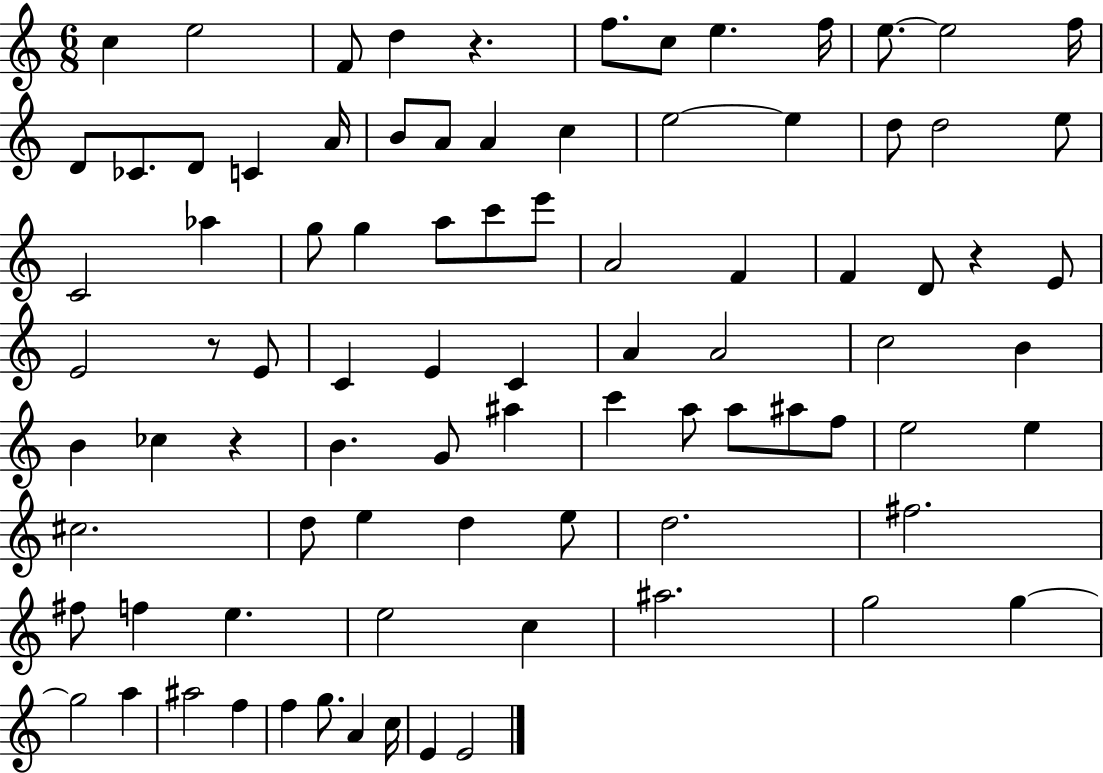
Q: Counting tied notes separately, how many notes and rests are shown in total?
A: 87